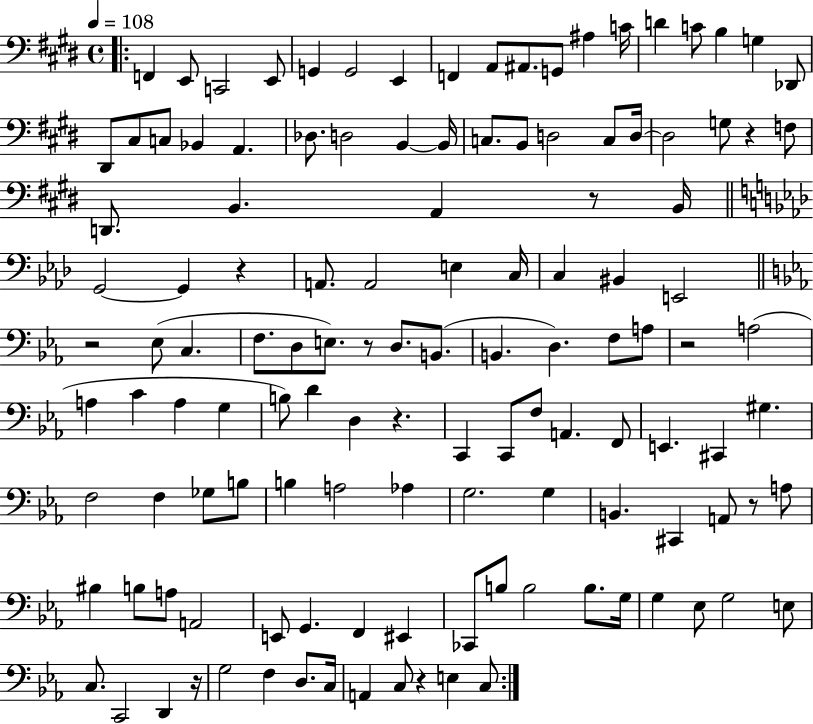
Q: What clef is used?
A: bass